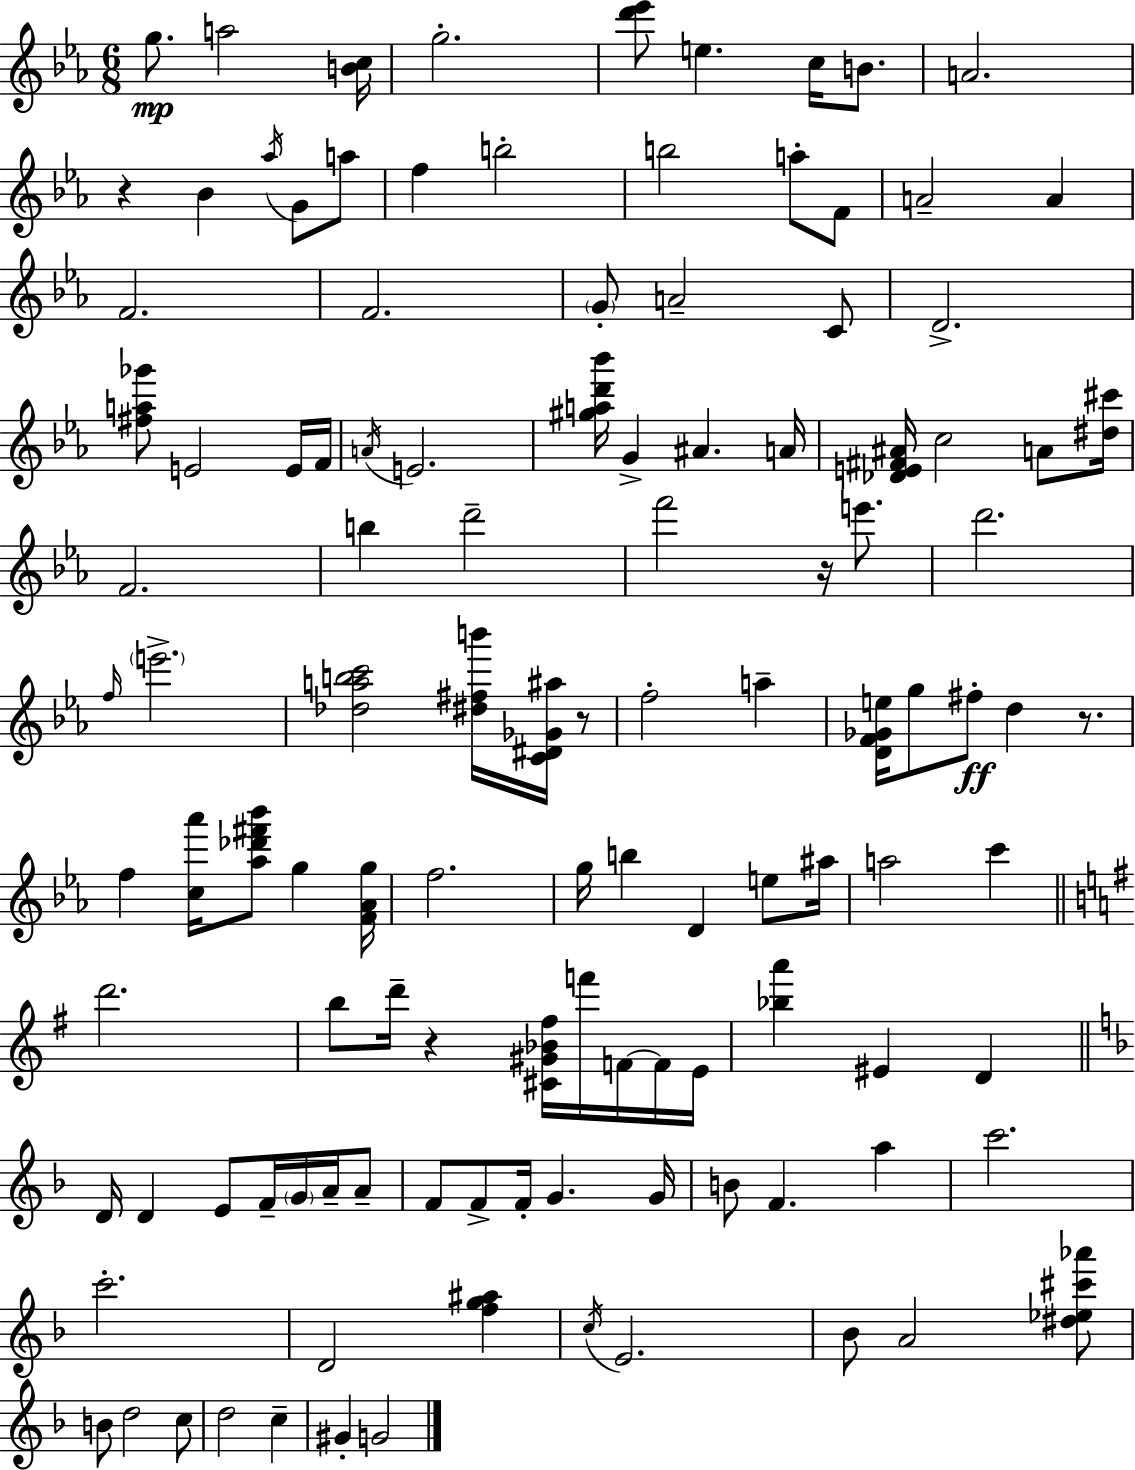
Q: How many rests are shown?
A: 5